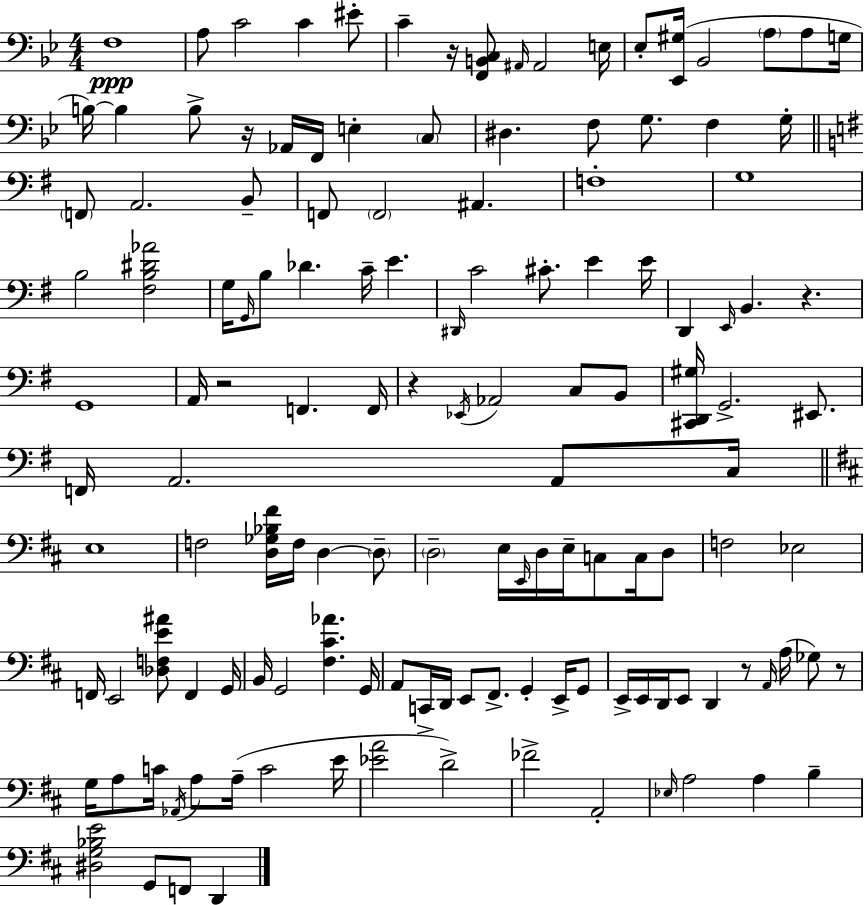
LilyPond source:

{
  \clef bass
  \numericTimeSignature
  \time 4/4
  \key g \minor
  f1\ppp | a8 c'2 c'4 eis'8-. | c'4-- r16 <f, b, c>8 \grace { ais,16 } ais,2 e16 | ees8-. <ees, gis>16( bes,2 \parenthesize a8 a8 g16 | \break b16~) b4 b8-> r16 aes,16 f,16 e4-. \parenthesize c8 | dis4. f8 g8. f4 g16-. | \bar "||" \break \key g \major \parenthesize f,8 a,2. b,8-- | f,8 \parenthesize f,2 ais,4. | f1-. | g1 | \break b2 <fis b dis' aes'>2 | g16 \grace { g,16 } b8 des'4. c'16-- e'4. | \grace { dis,16 } c'2 cis'8.-. e'4 e'16 | d,4 \grace { e,16 } b,4. r4. | \break g,1 | a,16 r2 f,4. f,16 | r4 \acciaccatura { ees,16 } aes,2 c8 b,8 | <cis, d, gis>16 g,2.-> eis,8. | \break f,16 a,2. a,8 c16 | \bar "||" \break \key d \major e1 | f2 <d ges bes fis'>16 f16 d4~ \parenthesize d8-- | \parenthesize d2-- e16 \grace { e,16 } d16 e16-- c8 c16 d8 | f2 ees2 | \break f,16 e,2 <des f e' ais'>8 f,4 g,16 | b,16 g,2 <fis cis' aes'>4. g,16 | a,8 c,16-> d,16 e,8 fis,8.-> g,4-. e,16-> g,8 | e,16-> e,16 d,16 e,8 d,4 r8 \grace { a,16 }( a16 ges8) r8 | \break g16 a8 c'16 \acciaccatura { aes,16 } a8 a16--( c'2 e'16 | <ees' a'>2 d'2->) | fes'2-> a,2-. | \grace { ees16 } a2 a4 b4-- | \break <dis g bes e'>2 g,8 f,8 d,4 | \bar "|."
}